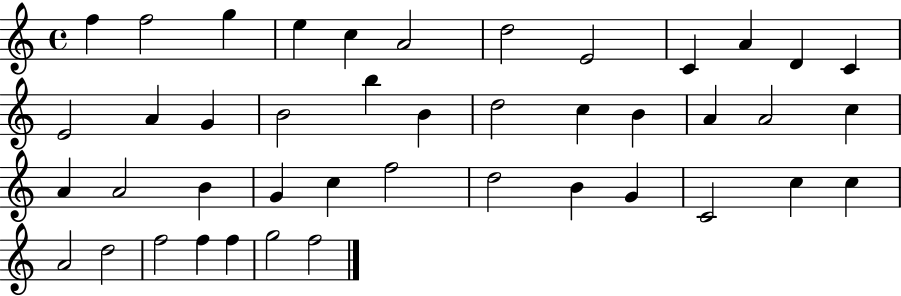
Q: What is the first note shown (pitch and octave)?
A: F5